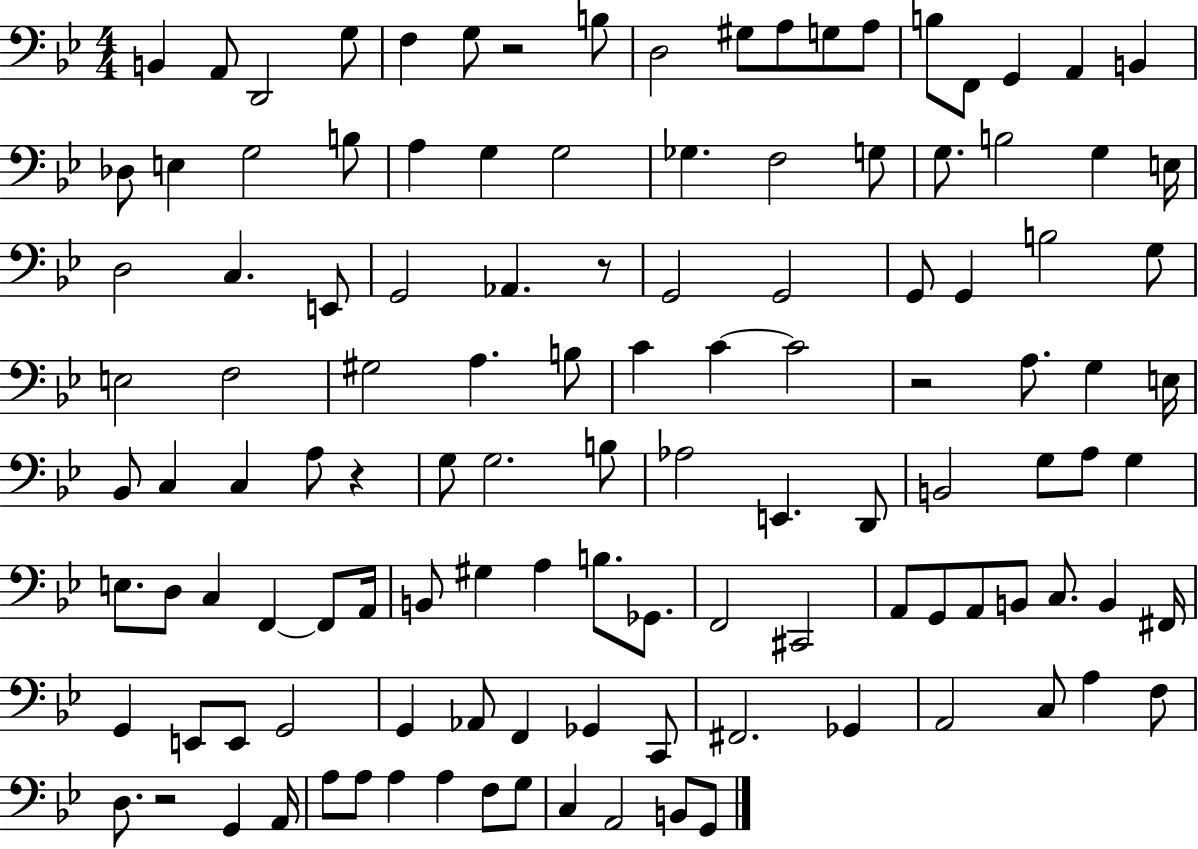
{
  \clef bass
  \numericTimeSignature
  \time 4/4
  \key bes \major
  b,4 a,8 d,2 g8 | f4 g8 r2 b8 | d2 gis8 a8 g8 a8 | b8 f,8 g,4 a,4 b,4 | \break des8 e4 g2 b8 | a4 g4 g2 | ges4. f2 g8 | g8. b2 g4 e16 | \break d2 c4. e,8 | g,2 aes,4. r8 | g,2 g,2 | g,8 g,4 b2 g8 | \break e2 f2 | gis2 a4. b8 | c'4 c'4~ c'2 | r2 a8. g4 e16 | \break bes,8 c4 c4 a8 r4 | g8 g2. b8 | aes2 e,4. d,8 | b,2 g8 a8 g4 | \break e8. d8 c4 f,4~ f,8 a,16 | b,8 gis4 a4 b8. ges,8. | f,2 cis,2 | a,8 g,8 a,8 b,8 c8. b,4 fis,16 | \break g,4 e,8 e,8 g,2 | g,4 aes,8 f,4 ges,4 c,8 | fis,2. ges,4 | a,2 c8 a4 f8 | \break d8. r2 g,4 a,16 | a8 a8 a4 a4 f8 g8 | c4 a,2 b,8 g,8 | \bar "|."
}